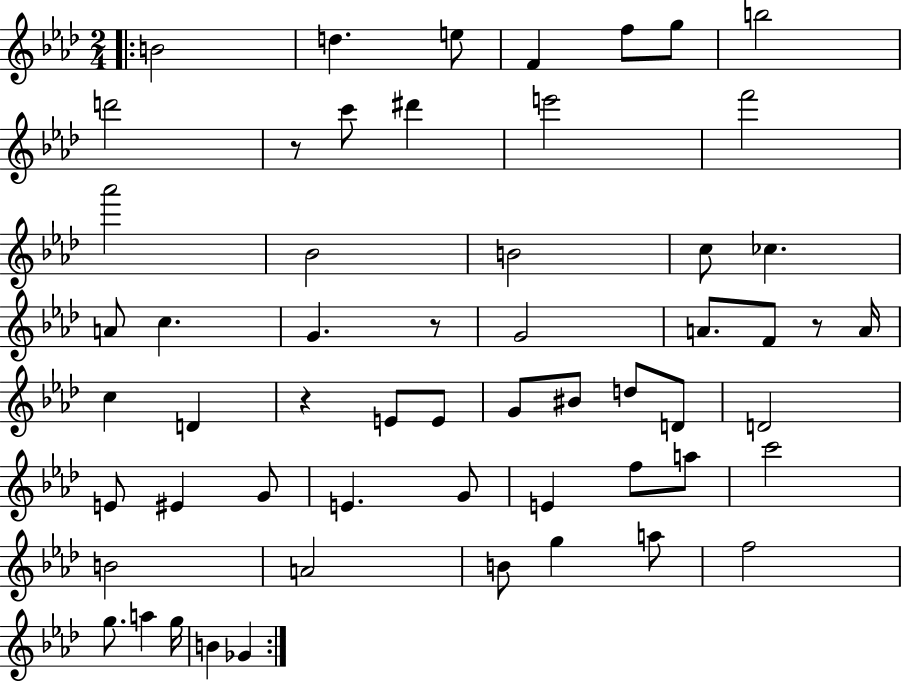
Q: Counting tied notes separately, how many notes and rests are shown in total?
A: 57